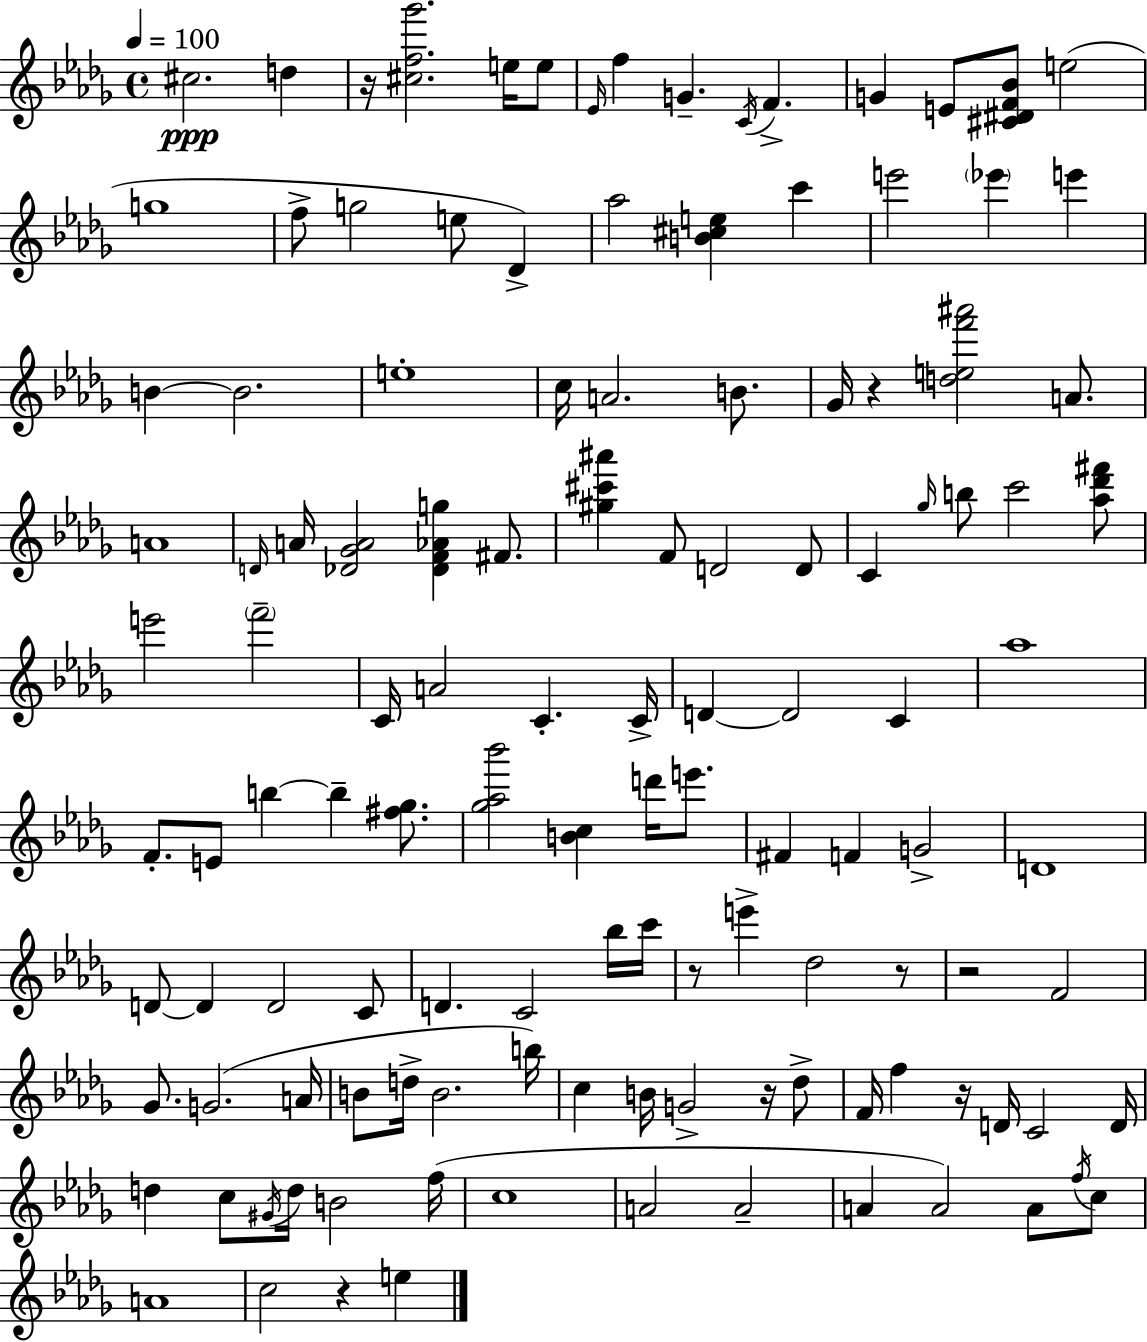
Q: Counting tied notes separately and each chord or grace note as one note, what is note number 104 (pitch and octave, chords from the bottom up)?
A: B4